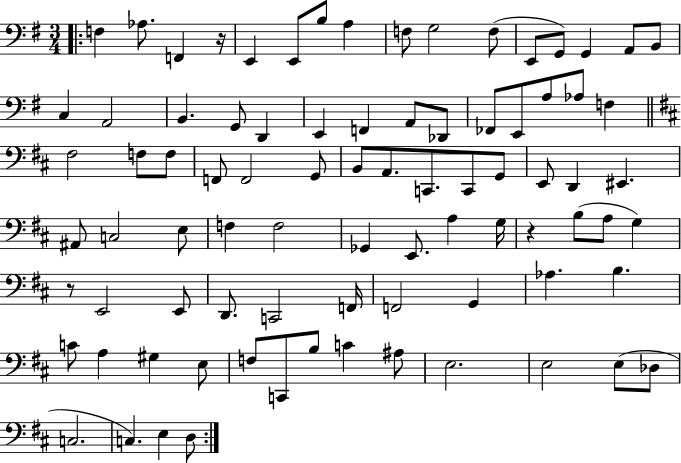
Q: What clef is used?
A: bass